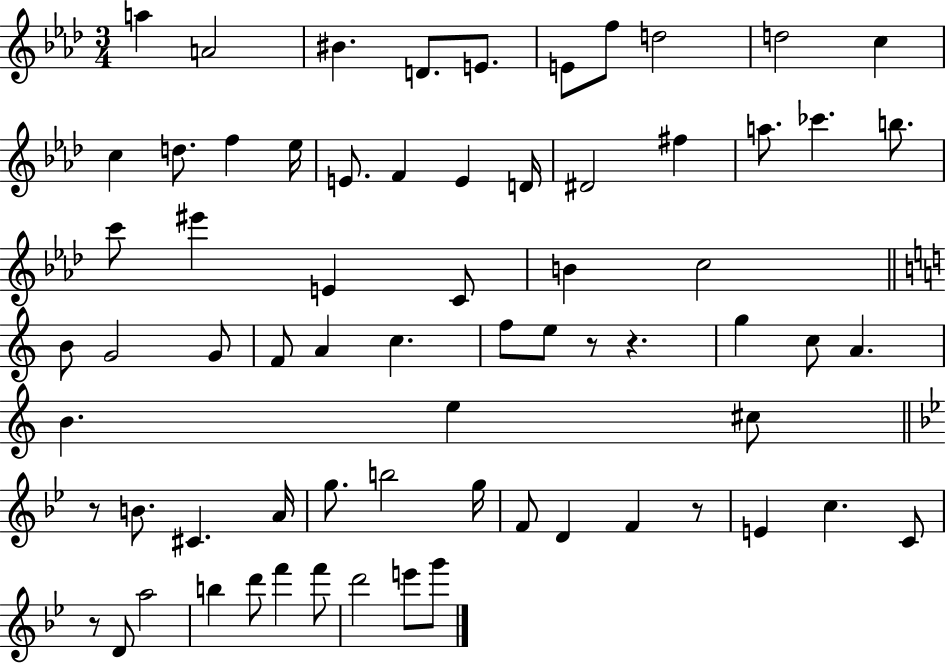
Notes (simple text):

A5/q A4/h B#4/q. D4/e. E4/e. E4/e F5/e D5/h D5/h C5/q C5/q D5/e. F5/q Eb5/s E4/e. F4/q E4/q D4/s D#4/h F#5/q A5/e. Cb6/q. B5/e. C6/e E#6/q E4/q C4/e B4/q C5/h B4/e G4/h G4/e F4/e A4/q C5/q. F5/e E5/e R/e R/q. G5/q C5/e A4/q. B4/q. E5/q C#5/e R/e B4/e. C#4/q. A4/s G5/e. B5/h G5/s F4/e D4/q F4/q R/e E4/q C5/q. C4/e R/e D4/e A5/h B5/q D6/e F6/q F6/e D6/h E6/e G6/e